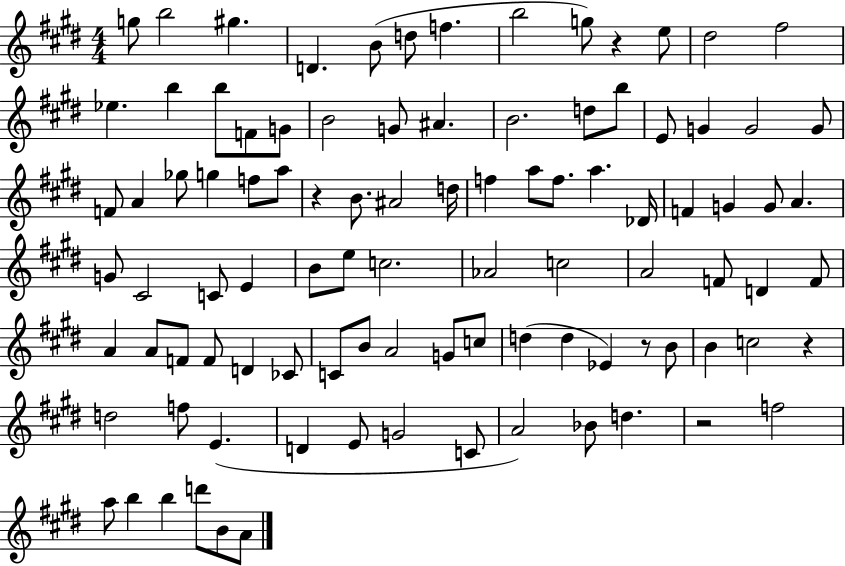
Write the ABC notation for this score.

X:1
T:
M:4/4
L:1/8
K:E
=g b4 ^g3 | =D3 (B =d =f3 | b4 =g) z2 e | d4 f4 |
_e3 b2 b =F =G | B4 =G ^A3 | B6 =d b | E =G2 =G4 =G |
=F A2 _g =g2 =f a | z2 B3/2 ^A4 =d/2 | =f2 a =f3/2 a3 _D/2 | =F2 =G2 =G A3 |
=G C4 =C E2 | B e =c6 | _A4 =c4 | A4 =F =D2 =F |
A2 A =F =F =D2 _C | =C B A4 =G =c | (=d2 =d2 _E2) z B | B2 =c4 z2 |
=d4 =f (E3 | =D2 E =G4 =C | A4) _B =d3 | z4 =f4 |
a b2 b2 =d' B A |]